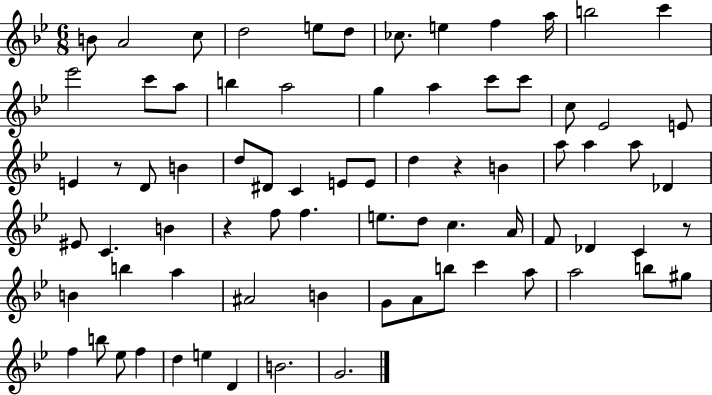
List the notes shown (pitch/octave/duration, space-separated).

B4/e A4/h C5/e D5/h E5/e D5/e Cb5/e. E5/q F5/q A5/s B5/h C6/q Eb6/h C6/e A5/e B5/q A5/h G5/q A5/q C6/e C6/e C5/e Eb4/h E4/e E4/q R/e D4/e B4/q D5/e D#4/e C4/q E4/e E4/e D5/q R/q B4/q A5/e A5/q A5/e Db4/q E#4/e C4/q. B4/q R/q F5/e F5/q. E5/e. D5/e C5/q. A4/s F4/e Db4/q C4/q R/e B4/q B5/q A5/q A#4/h B4/q G4/e A4/e B5/e C6/q A5/e A5/h B5/e G#5/e F5/q B5/e Eb5/e F5/q D5/q E5/q D4/q B4/h. G4/h.